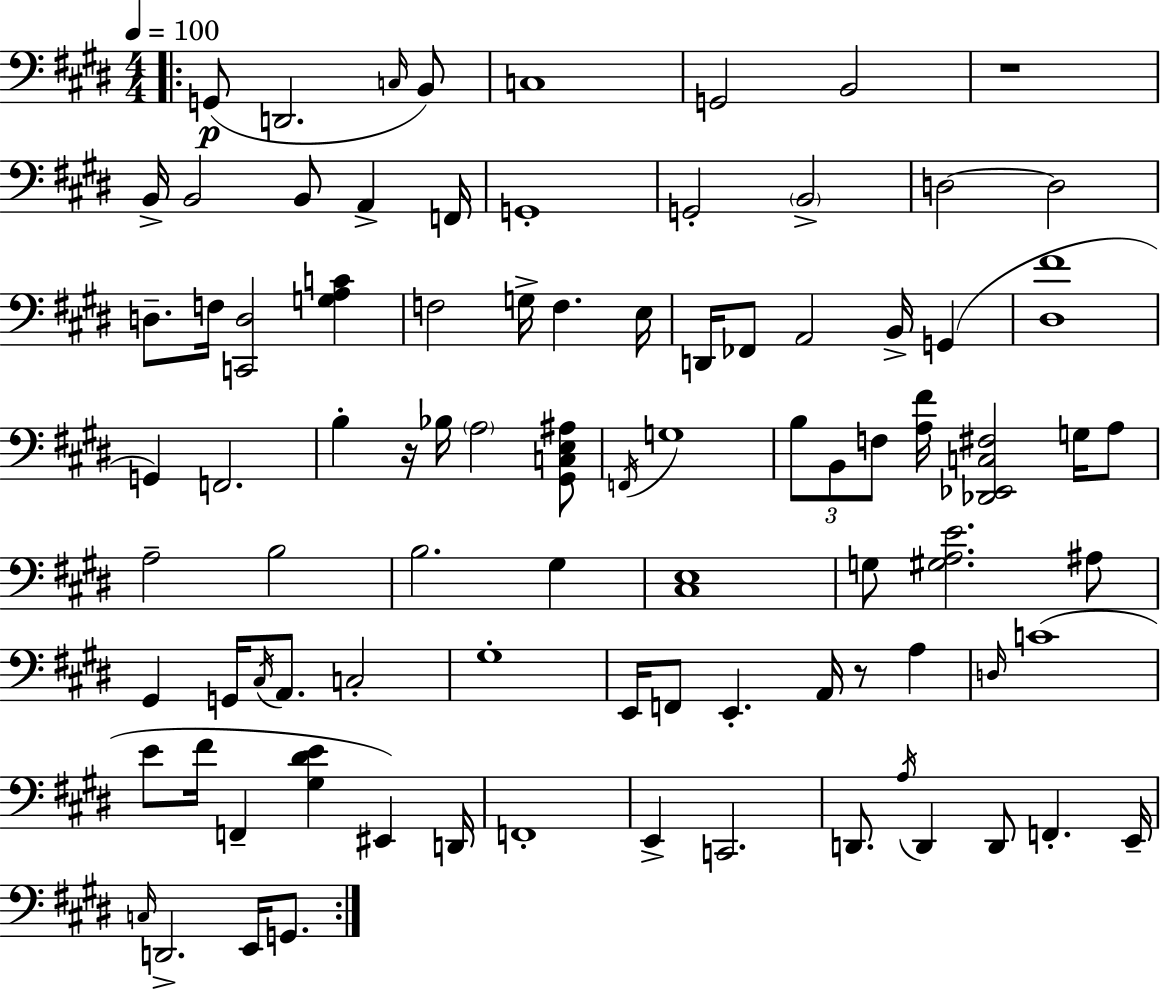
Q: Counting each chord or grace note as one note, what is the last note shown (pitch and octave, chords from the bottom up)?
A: G2